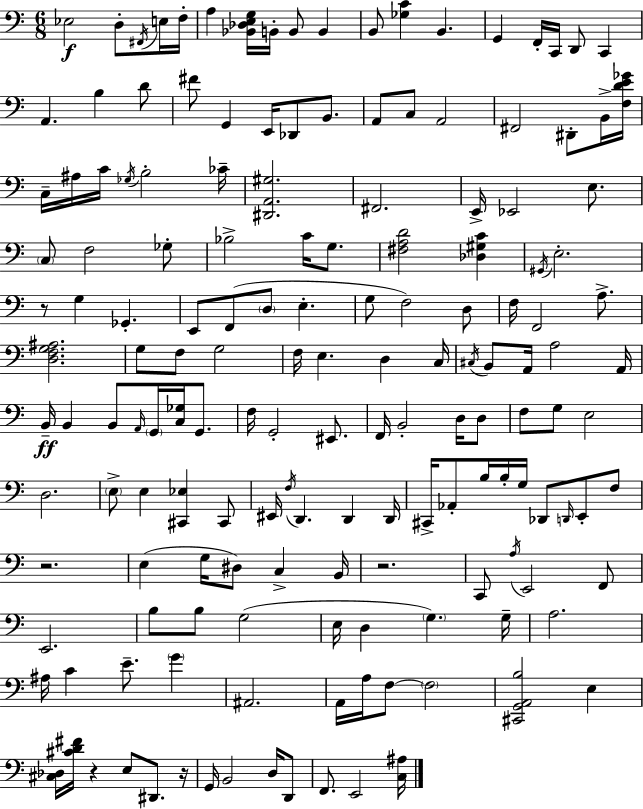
{
  \clef bass
  \numericTimeSignature
  \time 6/8
  \key c \major
  ees2\f d8-. \acciaccatura { fis,16 } e16 f16-. | a4 <bes, des e g>16 b,16-. b,8 b,4 | b,8 <ges c'>4 b,4. | g,4 f,16-. c,16 d,8 c,4 | \break a,4. b4 d'8 | fis'8 g,4 e,16 des,8 b,8. | a,8 c8 a,2 | fis,2 dis,8-. b,16-> <f d' e' ges'>16 | \break c16-- ais16 c'16 \acciaccatura { ges16 } b2-. ces'16-- | <dis, a, gis>2. | fis,2. | e,16-> ees,2 e8. | \break \parenthesize c8 f2 ges8-. | bes2-> c'16 g8. | <fis a d'>2 <des gis c'>4 | \acciaccatura { gis,16 } e2.-. | \break r8 g4 ges,4.-. | e,8 f,8( \parenthesize d8 e4.-. | g8 f2) d8 | f16 f,2 a8.-> | \break <d f g ais>2. | g8 f8 g2 | f16 e4. d4 c16 | \acciaccatura { cis16 } b,8 a,16 a2 a,16 | \break b,16--\ff b,4 b,8 \grace { a,16 } \parenthesize g,16 <c ges>16 g,8. | f16 g,2-. eis,8. | f,16 b,2-. d16 d8 | f8 g8 e2 | \break d2. | \parenthesize e8-> e4 <cis, ees>4 cis,8 | eis,16 \acciaccatura { f16 } d,4. d,4 d,16 | cis,16-> aes,8-. b16 b16-. g16 des,8 \grace { d,16 } e,8-. f8 | \break r2. | e4( g16 dis8) c4-> b,16 | r2. | c,8 \acciaccatura { a16 } e,2 f,8 | \break e,2. | b8 b8 g2( | e16 d4 \parenthesize g4.) g16-- | a2. | \break ais16 c'4 e'8.-- \parenthesize g'4 | ais,2. | a,16 a16 f8~ \parenthesize f2 | <cis, g, a, b>2 e4 | \break <cis des>16 <cis' d' fis'>16 r4 e8 dis,8. r16 | g,16 b,2 d16 d,8 | f,8. e,2 <c ais>16 | \bar "|."
}